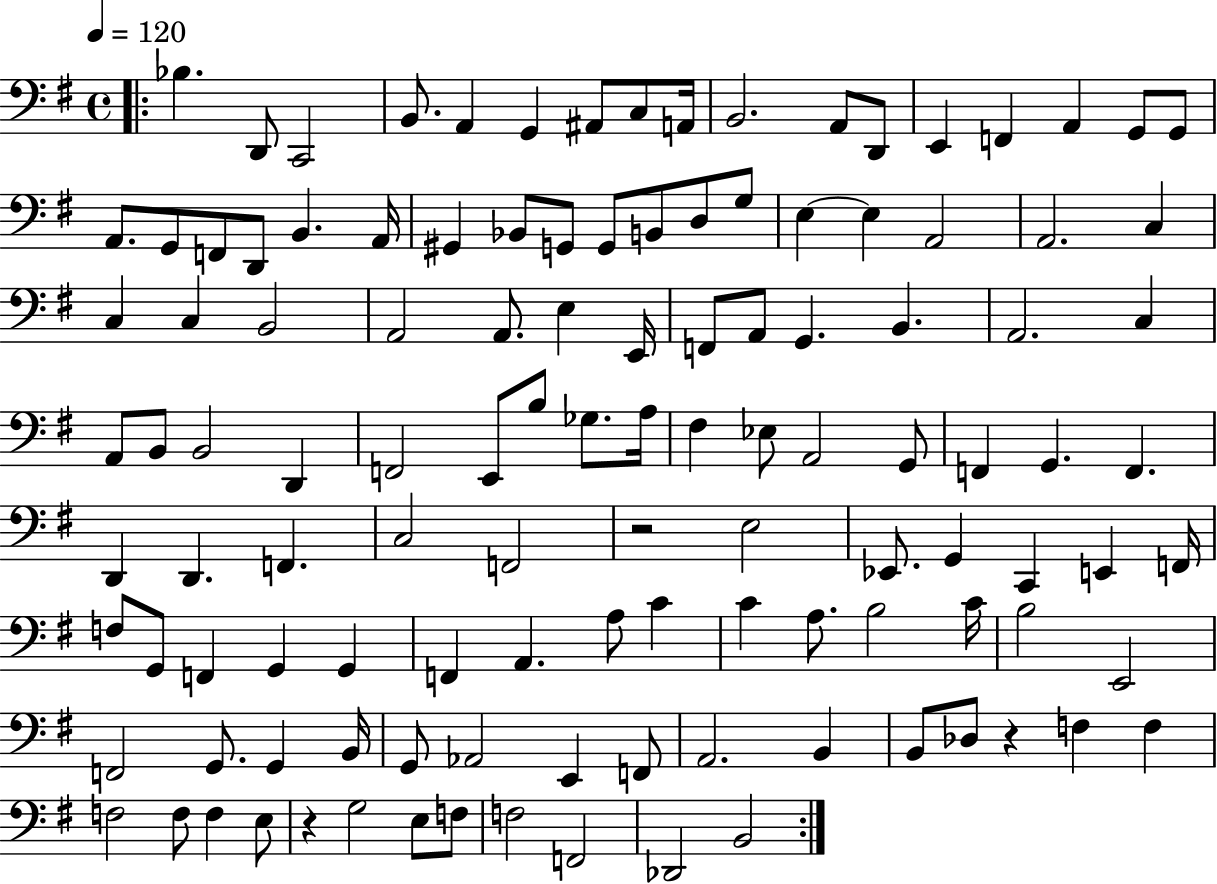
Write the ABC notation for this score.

X:1
T:
M:C
L:1/8
Q:1/4=120
K:G clef=bass
|: _B,3 D,, C,,4 | B,,3/2 A,,2 G,,2 ^A,, C, =A,,/2 | B,,6 A,, D,, | E,,2 =F,,2 A,,2 G,, G,, |
A,,3/2 G,, =F,, D,, B,,3 A,,/2 | ^G,,2 _B,, =G,, =G,, =B,, D, =G, | E,2- E,2 A,,4 | A,,6 C,2 |
C,2 C,2 B,,4 | A,,4 A,,3/2 E,2 E,,/2 | =F,, A,, G,,3 B,,3 | A,,6 C,2 |
A,, B,, B,,4 D,,2 | =F,,4 E,, B, _G,3/2 A,/2 | F,2 _E, A,,4 G,, | =F,,2 G,,3 =F,,3 |
D,,2 D,,3 =F,,3 | C,4 =F,,4 | z4 E,4 | _E,,3/2 G,,2 C,,2 =E,,2 =F,,/2 |
=F, G,, =F,,2 G,,2 G,,2 | =F,,2 A,,3 A, C2 | C2 A,3/2 B,4 C/2 | B,4 E,,4 |
=F,,4 G,,3/2 G,,2 B,,/2 | G,, _A,,4 E,,2 =F,, | A,,6 B,,2 | B,, _D, z2 =F,2 =F,2 |
=F,4 =F, =F,2 E, | z2 G,4 E, =F, | =F,4 =F,,4 | _D,,4 B,,4 :|